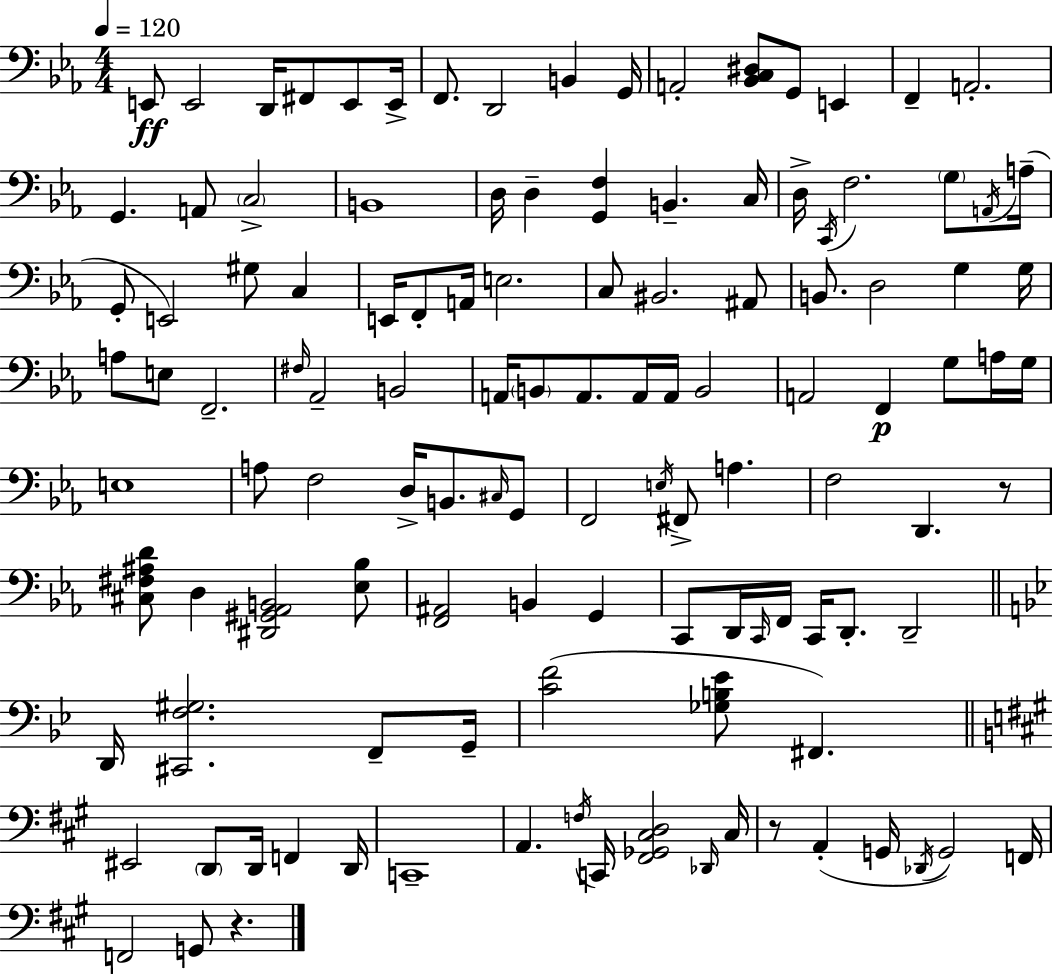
E2/e E2/h D2/s F#2/e E2/e E2/s F2/e. D2/h B2/q G2/s A2/h [Bb2,C3,D#3]/e G2/e E2/q F2/q A2/h. G2/q. A2/e C3/h B2/w D3/s D3/q [G2,F3]/q B2/q. C3/s D3/s {C2/s} F3/h. G3/e {A2/s} A3/s G2/e E2/h G#3/e C3/q E2/s F2/e A2/s E3/h. C3/e B#2/h. A#2/e B2/e. D3/h G3/q G3/s A3/e E3/e F2/h. {F#3/s} Ab2/h B2/h A2/s B2/e A2/e. A2/s A2/s B2/h A2/h F2/q G3/e A3/s G3/s E3/w A3/e F3/h D3/s B2/e. {C#3/s} G2/e F2/h {E3/s} F#2/e A3/q. F3/h D2/q. R/e [C#3,F#3,A#3,D4]/e D3/q [D#2,G#2,Ab2,B2]/h [Eb3,Bb3]/e [F2,A#2]/h B2/q G2/q C2/e D2/s {C2/s} F2/s C2/s D2/e. D2/h D2/s [C#2,F3,G#3]/h. F2/e G2/s [C4,F4]/h [Gb3,B3,Eb4]/e F#2/q. E#2/h D2/e D2/s F2/q D2/s C2/w A2/q. {F3/s} C2/s [F#2,Gb2,C#3,D3]/h {Db2/s} C#3/s R/e A2/q G2/s {Db2/s} G2/h F2/s F2/h G2/e R/q.